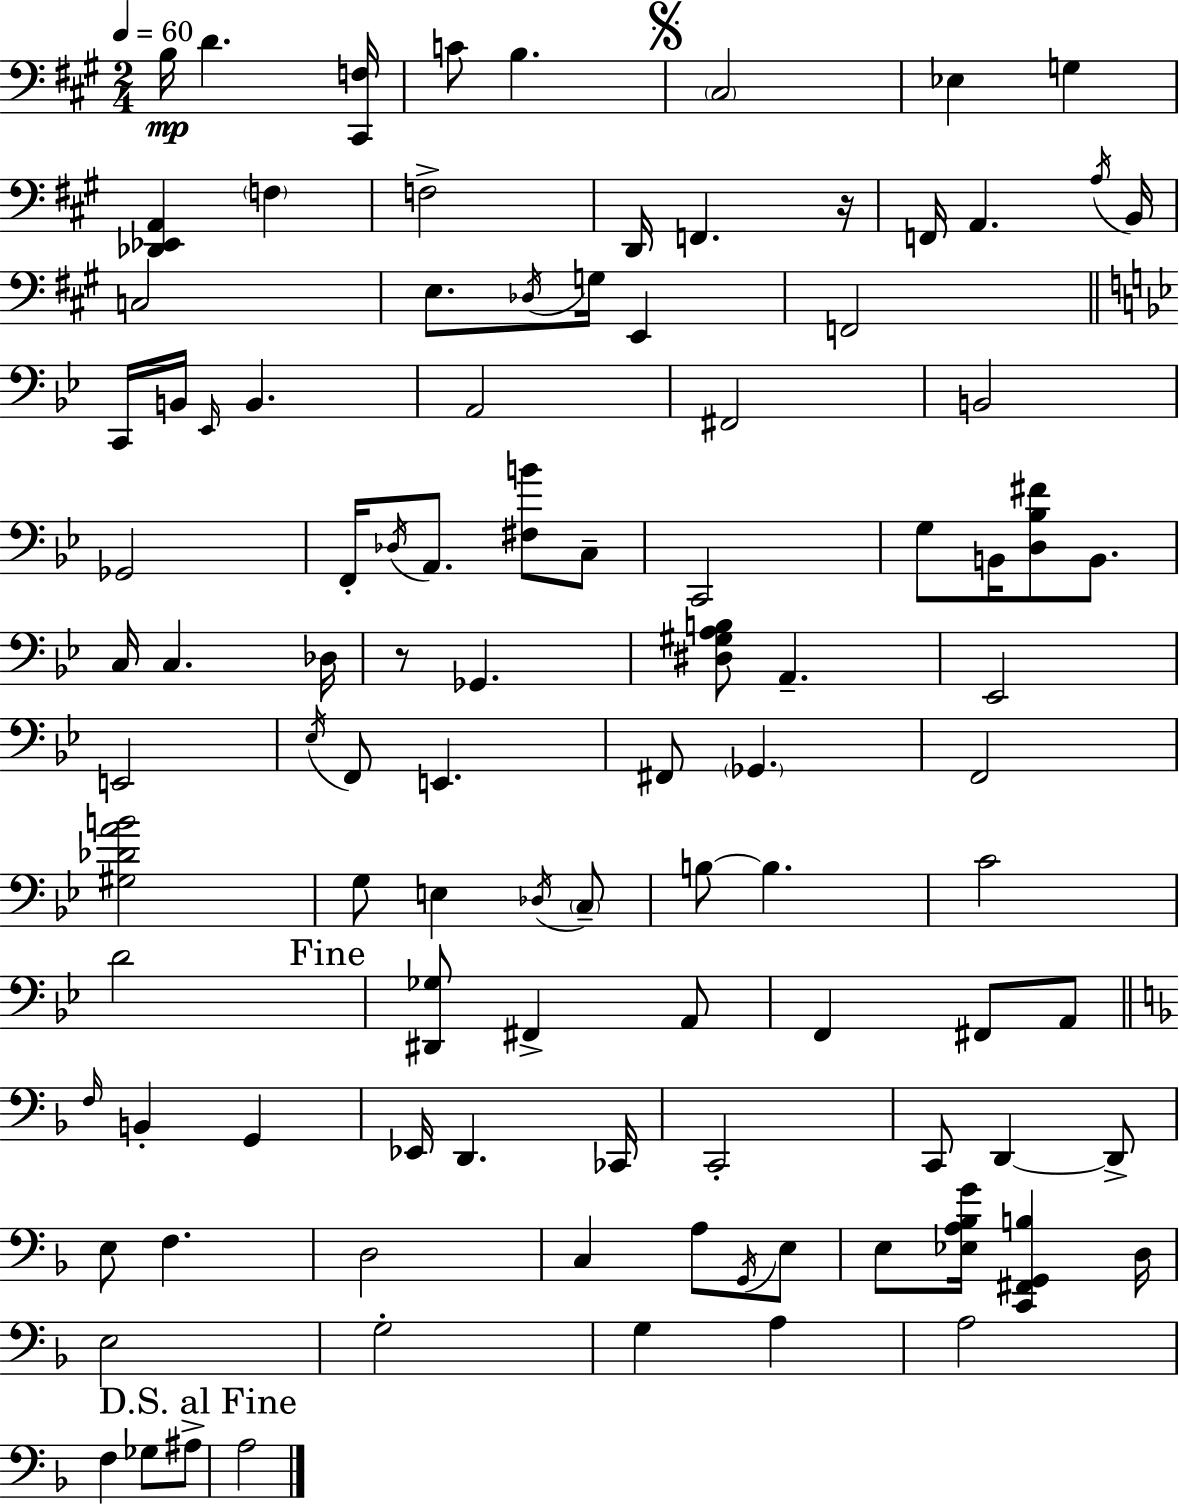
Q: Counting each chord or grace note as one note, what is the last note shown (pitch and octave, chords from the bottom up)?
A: A3